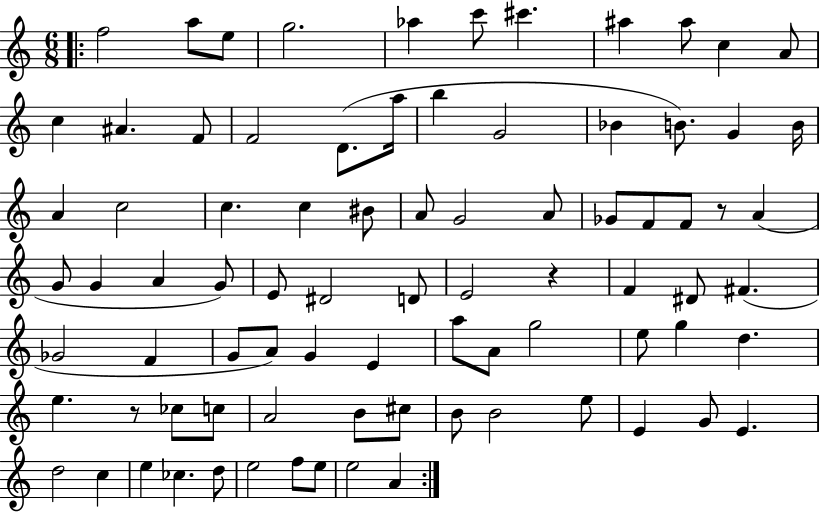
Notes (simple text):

F5/h A5/e E5/e G5/h. Ab5/q C6/e C#6/q. A#5/q A#5/e C5/q A4/e C5/q A#4/q. F4/e F4/h D4/e. A5/s B5/q G4/h Bb4/q B4/e. G4/q B4/s A4/q C5/h C5/q. C5/q B#4/e A4/e G4/h A4/e Gb4/e F4/e F4/e R/e A4/q G4/e G4/q A4/q G4/e E4/e D#4/h D4/e E4/h R/q F4/q D#4/e F#4/q. Gb4/h F4/q G4/e A4/e G4/q E4/q A5/e A4/e G5/h E5/e G5/q D5/q. E5/q. R/e Cb5/e C5/e A4/h B4/e C#5/e B4/e B4/h E5/e E4/q G4/e E4/q. D5/h C5/q E5/q Cb5/q. D5/e E5/h F5/e E5/e E5/h A4/q